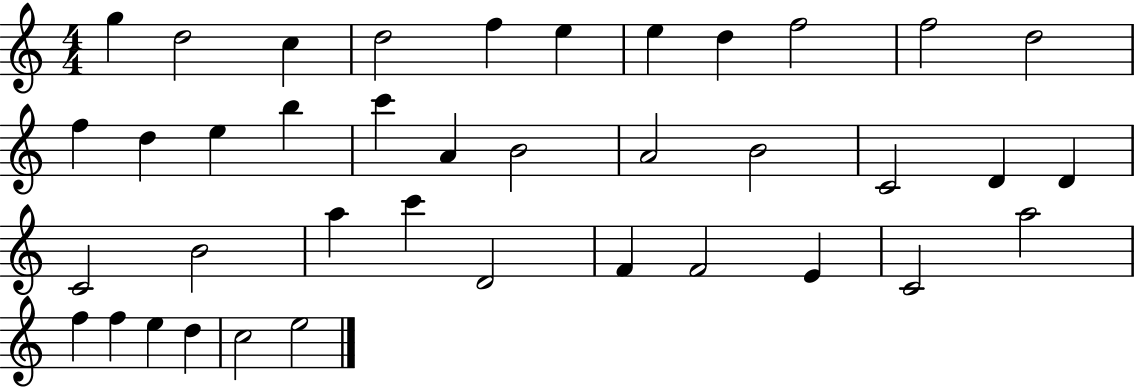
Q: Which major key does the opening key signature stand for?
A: C major